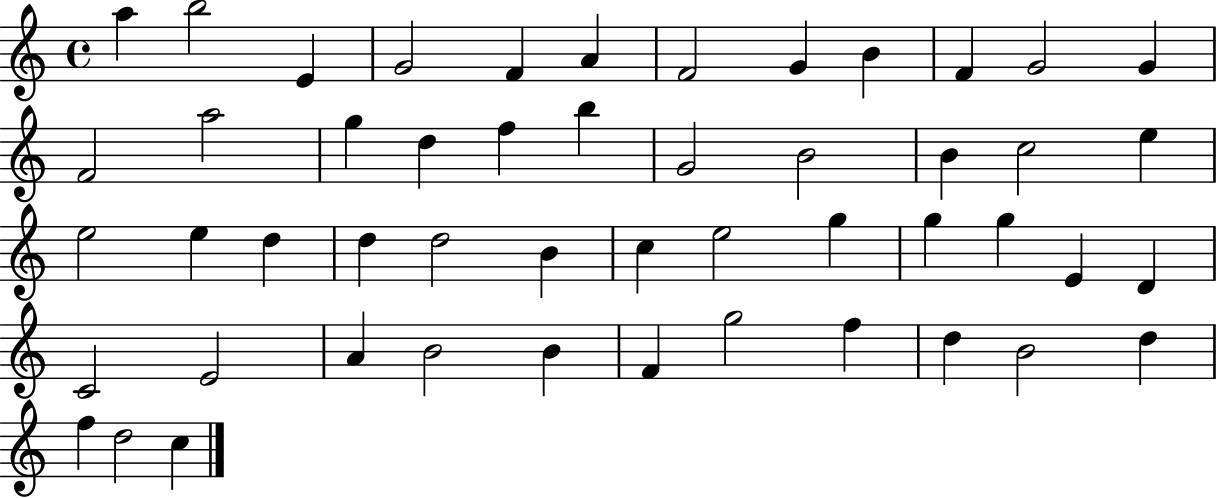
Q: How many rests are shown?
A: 0